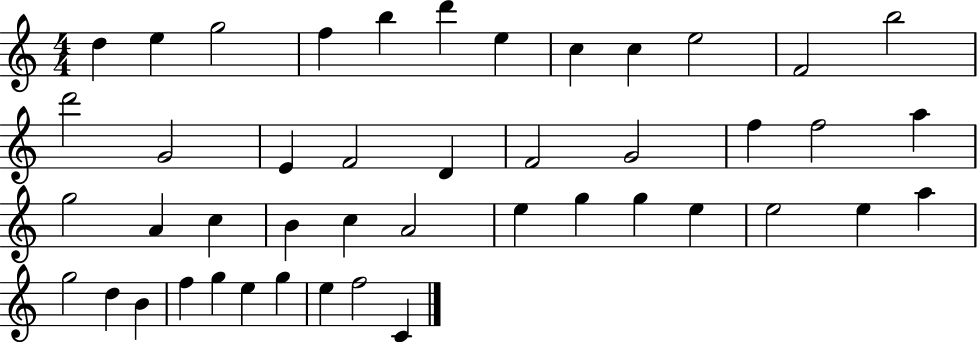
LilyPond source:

{
  \clef treble
  \numericTimeSignature
  \time 4/4
  \key c \major
  d''4 e''4 g''2 | f''4 b''4 d'''4 e''4 | c''4 c''4 e''2 | f'2 b''2 | \break d'''2 g'2 | e'4 f'2 d'4 | f'2 g'2 | f''4 f''2 a''4 | \break g''2 a'4 c''4 | b'4 c''4 a'2 | e''4 g''4 g''4 e''4 | e''2 e''4 a''4 | \break g''2 d''4 b'4 | f''4 g''4 e''4 g''4 | e''4 f''2 c'4 | \bar "|."
}